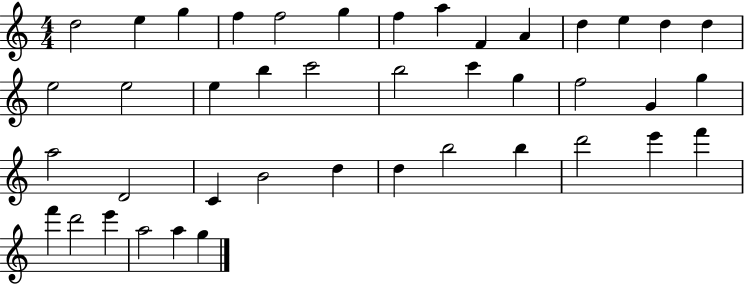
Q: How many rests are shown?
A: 0